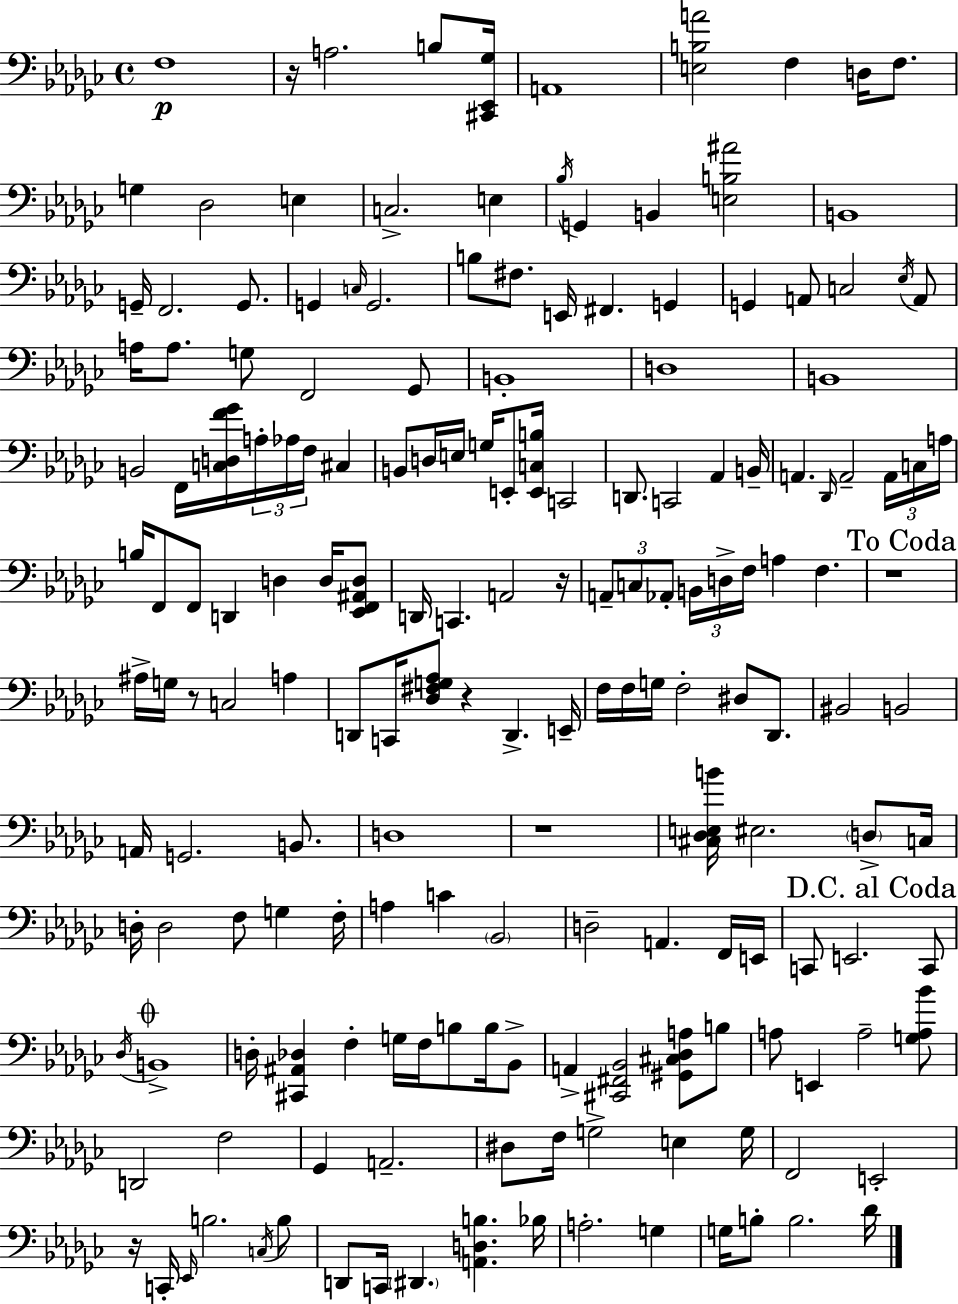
F3/w R/s A3/h. B3/e [C#2,Eb2,Gb3]/s A2/w [E3,B3,A4]/h F3/q D3/s F3/e. G3/q Db3/h E3/q C3/h. E3/q {Bb3/s} G2/q B2/q [E3,B3,A#4]/h B2/w G2/s F2/h. G2/e. G2/q {C3/s} G2/h. B3/e F#3/e. E2/s F#2/q. G2/q G2/q A2/e C3/h {Eb3/s} A2/e A3/s A3/e. G3/e F2/h Gb2/e B2/w D3/w B2/w B2/h F2/s [C3,D3,F4,Gb4]/s 3(A3/s Ab3/s F3/s) C#3/q B2/e D3/s E3/s G3/s E2/e [E2,C3,B3]/s C2/h D2/e. C2/h Ab2/q B2/s A2/q. {Db2/s} A2/h 3(A2/s C3/s A3/s) B3/s F2/e F2/e D2/q D3/q D3/s [Eb2,F2,A#2,D3]/e D2/s C2/q. A2/h R/s 3(A2/e C3/e Ab2/e) 3(B2/s D3/s F3/s) A3/q F3/q. R/w A#3/s G3/s R/e C3/h A3/q D2/e C2/s [Db3,F#3,G3,Ab3]/e R/q D2/q. E2/s F3/s F3/s G3/s F3/h D#3/e Db2/e. B#2/h B2/h A2/s G2/h. B2/e. D3/w R/w [C#3,Db3,E3,B4]/s E#3/h. D3/e C3/s D3/s D3/h F3/e G3/q F3/s A3/q C4/q Bb2/h D3/h A2/q. F2/s E2/s C2/e E2/h. C2/e {Db3/s} B2/w D3/s [C#2,A#2,Db3]/q F3/q G3/s F3/s B3/e B3/s Bb2/e A2/q [C#2,F#2,Bb2]/h [G#2,C#3,Db3,A3]/e B3/e A3/e E2/q A3/h [G3,A3,Bb4]/e D2/h F3/h Gb2/q A2/h. D#3/e F3/s G3/h E3/q G3/s F2/h E2/h R/s C2/s {Eb2/s} B3/h. {C3/s} B3/e D2/e C2/s D#2/q. [A2,D3,B3]/q. Bb3/s A3/h. G3/q G3/s B3/e B3/h. Db4/s